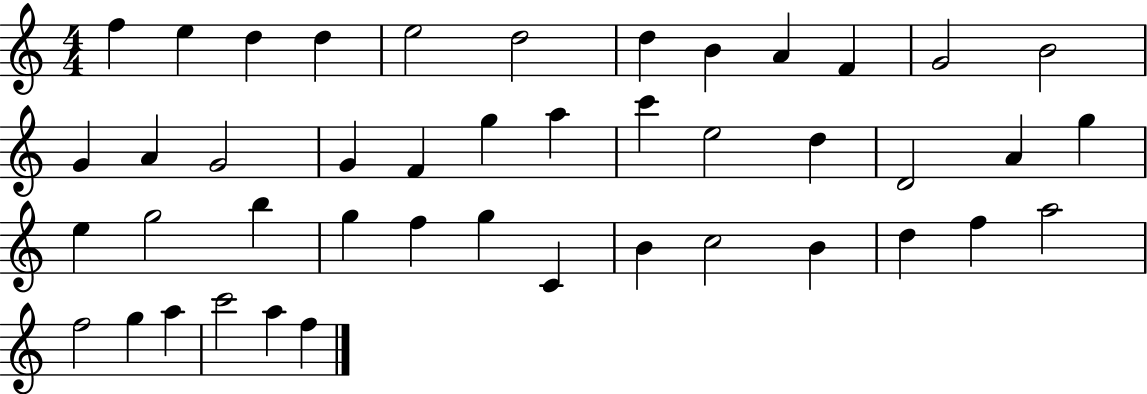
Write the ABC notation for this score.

X:1
T:
M:4/4
L:1/8
K:C
f2 e2 d2 d2 | e4 d4 | d2 B2 A2 F2 | G4 B4 |
G2 A2 G4 | G2 F2 g2 a2 | c'2 e4 d2 | D4 A2 g2 |
e2 g4 b2 | g2 f2 g2 C2 | B2 c4 B2 | d2 f2 a4 |
f4 g2 a2 | c'4 a2 f2 |]